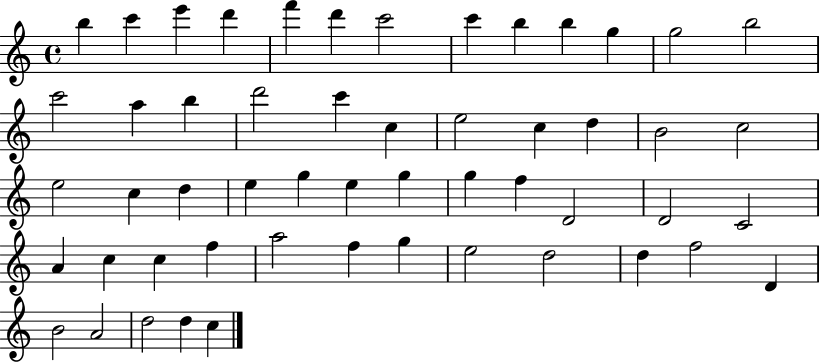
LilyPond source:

{
  \clef treble
  \time 4/4
  \defaultTimeSignature
  \key c \major
  b''4 c'''4 e'''4 d'''4 | f'''4 d'''4 c'''2 | c'''4 b''4 b''4 g''4 | g''2 b''2 | \break c'''2 a''4 b''4 | d'''2 c'''4 c''4 | e''2 c''4 d''4 | b'2 c''2 | \break e''2 c''4 d''4 | e''4 g''4 e''4 g''4 | g''4 f''4 d'2 | d'2 c'2 | \break a'4 c''4 c''4 f''4 | a''2 f''4 g''4 | e''2 d''2 | d''4 f''2 d'4 | \break b'2 a'2 | d''2 d''4 c''4 | \bar "|."
}